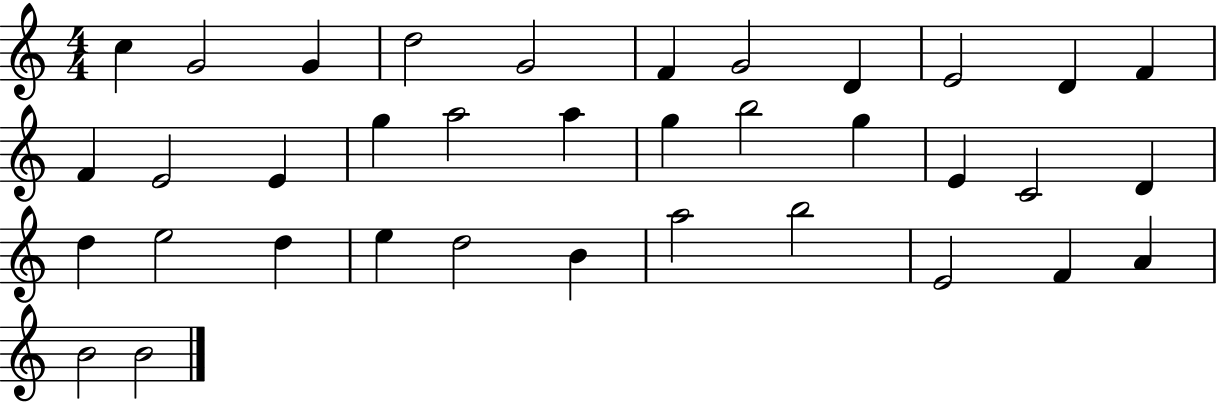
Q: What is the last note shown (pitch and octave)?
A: B4